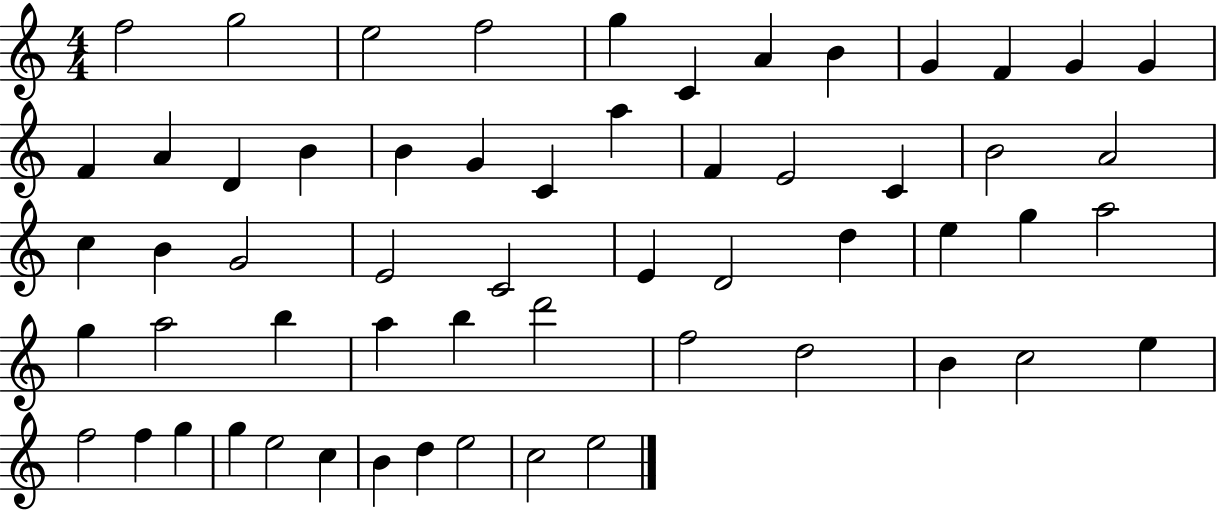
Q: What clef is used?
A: treble